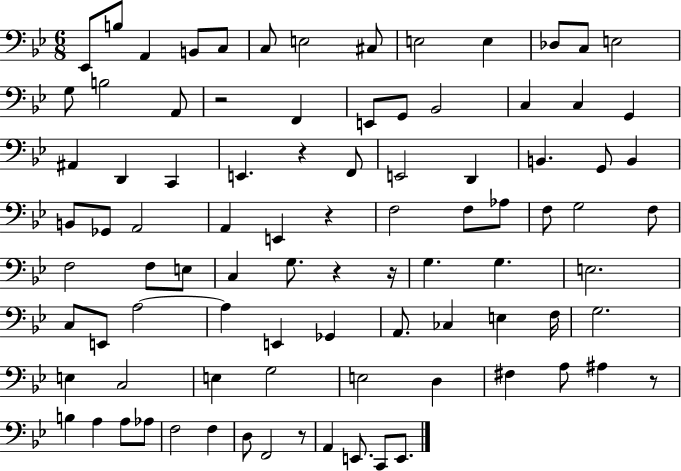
X:1
T:
M:6/8
L:1/8
K:Bb clef=bass
E,, =B, A,,2 =B,, C, | C, =E,4 ^C, | =E,4 =E,2 | _D, C, =E,4 |
G, =B,4 A,, | z4 F,,2 | =E,, G,, B,,4 | C,2 C,2 G,,2 |
^A,,2 D,,2 C,,2 | =E,,3 z2 F,, | =E,,4 D,,2 | =B,,3 G,, =B,,2 |
=B,, _G,, A,,4 | A,,2 =E,,2 z2 | F,4 F, _A, | F, G,4 F, |
F,4 F, =E, | C,2 G,3/2 z2 z/2 | G,3 G,3 | =E,6 |
C, =E,, A,4- | A,2 =E,,2 _G,,2 | A,,3/2 _C,2 =E,2 F,/2 | G,6 |
=E,2 C,4 | =E,2 G,4 | =E,4 D,2 | ^F,2 A, ^A,2 z |
=B,2 A,2 A, _A, | F,4 F,2 | D, F,,4 z | A,,2 =E,,3/2 C,, =E,,3/2 |]